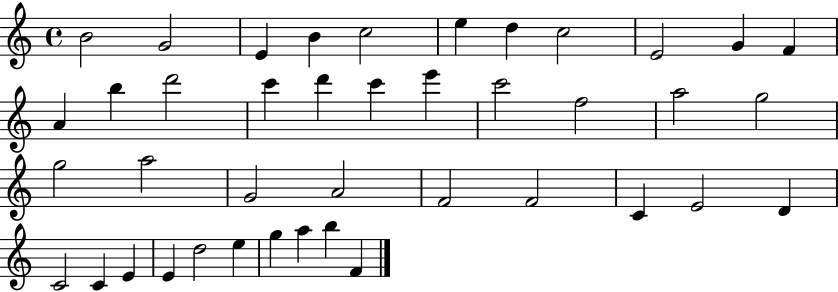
X:1
T:
M:C
L:1/8
K:C
B4 G4 | E2 B2 c4 | e2 d2 c4 | E4 G2 F2 |
A2 b2 d'4 | c'2 d'2 c'2 e'2 | c'4 f4 | a4 g4 |
g4 a4 | G4 A4 | F4 F4 | C2 E4 D2 |
C4 C2 E2 | E2 d4 e2 | g2 a2 b2 F2 |]